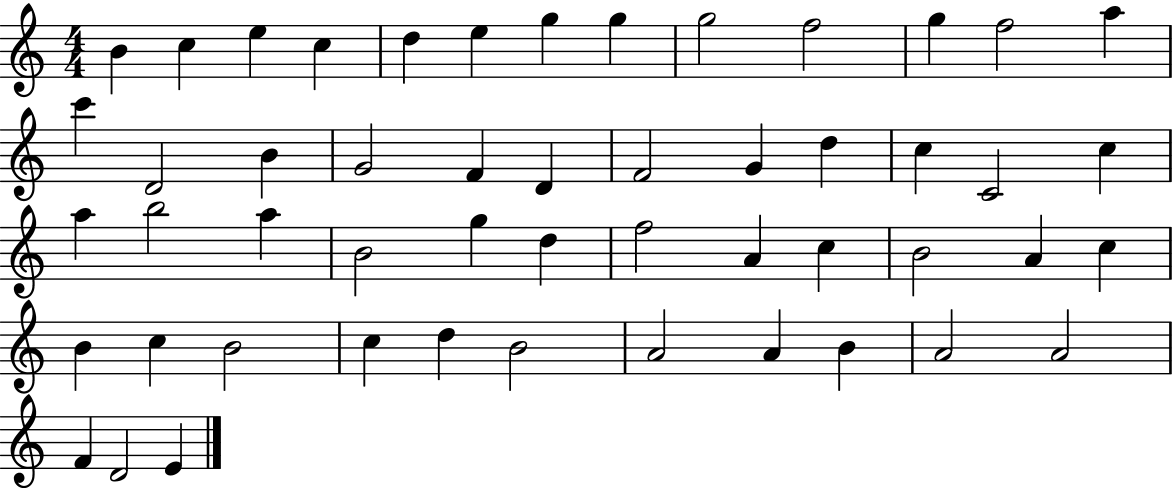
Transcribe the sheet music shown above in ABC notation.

X:1
T:
M:4/4
L:1/8
K:C
B2 c2 e2 c2 | d2 e2 g2 g2 | g4 f4 | g2 f4 a2 |
c'2 D4 B2 | G4 F2 D2 | F4 G2 d2 | c2 C4 c2 |
a2 b4 a2 | B4 g2 d2 | f4 A2 c2 | B4 A2 c2 |
B2 c2 B4 | c2 d2 B4 | A4 A2 B2 | A4 A4 |
F2 D4 E2 |]